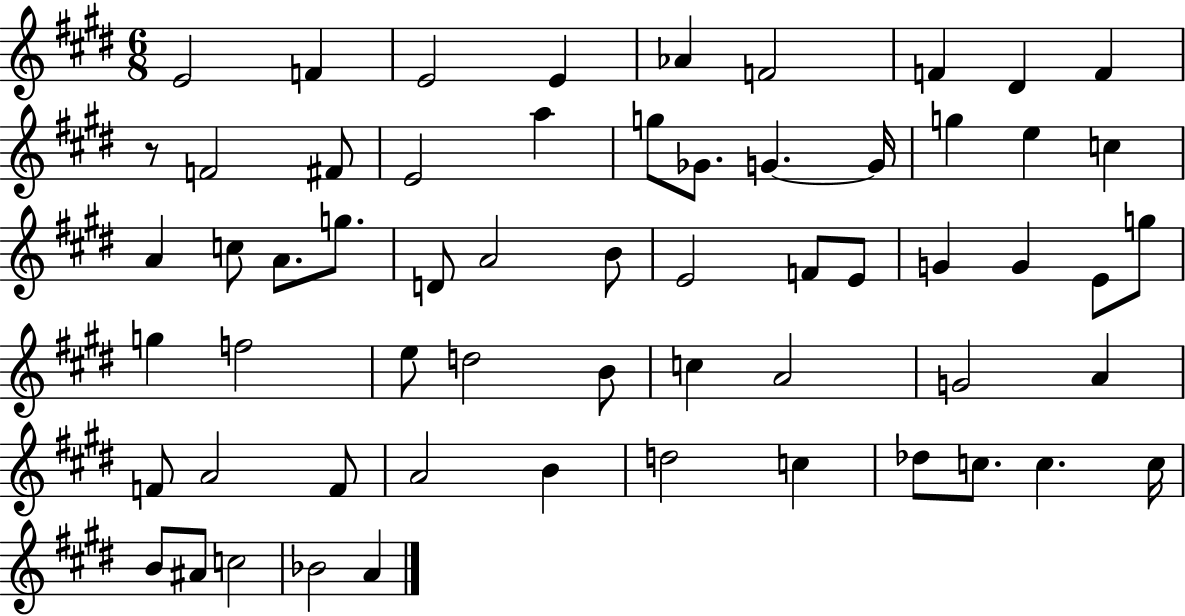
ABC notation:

X:1
T:
M:6/8
L:1/8
K:E
E4 =F2 | E4 E2 | _A2 =F4 | =F2 D2 =F2 |
z =F4 ^F | E4 a2 | =g _G3/2 =G3- =G/2 | =g2 e2 =c2 |
A2 =c A3/2 =g3/2 | =D A4 B | E4 =F E | =G2 =G2 E =g |
=g2 =f4 | e =d4 B | =c2 A4 | =G4 A2 |
=F A4 =F | A4 B2 | =d4 =c2 | _d =c3/2 =c3 =c/2 |
B ^A =c4 | _B4 A2 |]